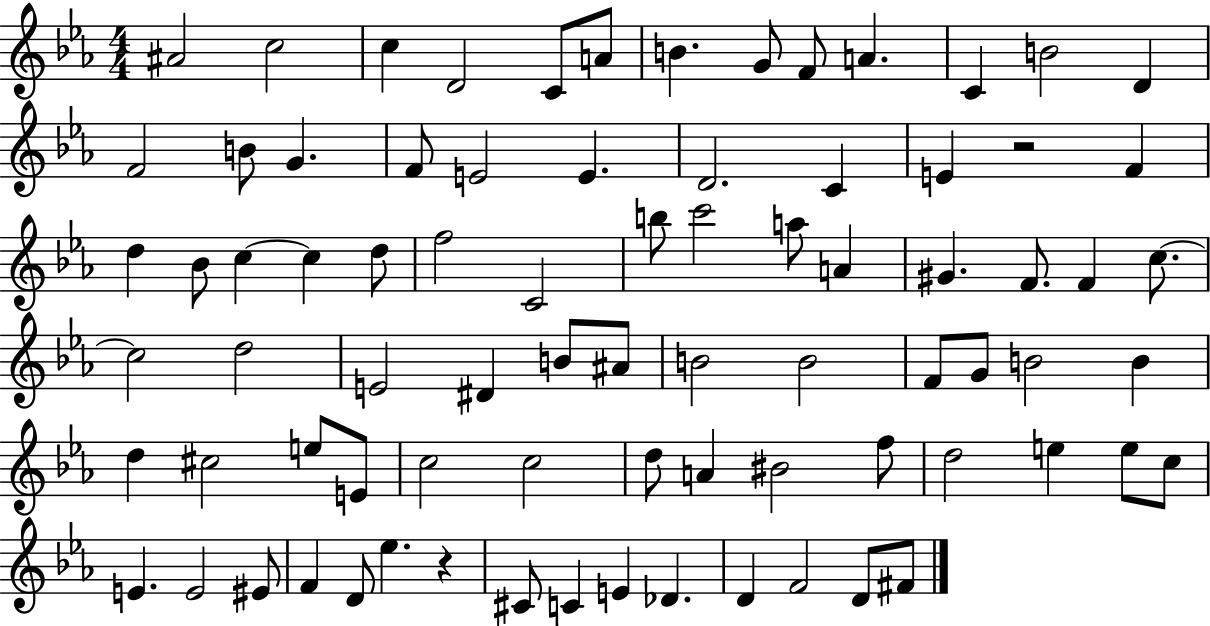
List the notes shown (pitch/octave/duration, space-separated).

A#4/h C5/h C5/q D4/h C4/e A4/e B4/q. G4/e F4/e A4/q. C4/q B4/h D4/q F4/h B4/e G4/q. F4/e E4/h E4/q. D4/h. C4/q E4/q R/h F4/q D5/q Bb4/e C5/q C5/q D5/e F5/h C4/h B5/e C6/h A5/e A4/q G#4/q. F4/e. F4/q C5/e. C5/h D5/h E4/h D#4/q B4/e A#4/e B4/h B4/h F4/e G4/e B4/h B4/q D5/q C#5/h E5/e E4/e C5/h C5/h D5/e A4/q B#4/h F5/e D5/h E5/q E5/e C5/e E4/q. E4/h E#4/e F4/q D4/e Eb5/q. R/q C#4/e C4/q E4/q Db4/q. D4/q F4/h D4/e F#4/e